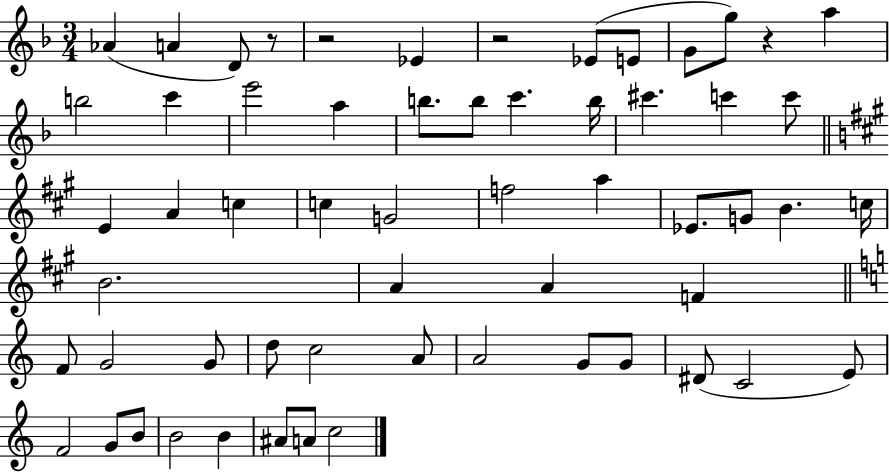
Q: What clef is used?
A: treble